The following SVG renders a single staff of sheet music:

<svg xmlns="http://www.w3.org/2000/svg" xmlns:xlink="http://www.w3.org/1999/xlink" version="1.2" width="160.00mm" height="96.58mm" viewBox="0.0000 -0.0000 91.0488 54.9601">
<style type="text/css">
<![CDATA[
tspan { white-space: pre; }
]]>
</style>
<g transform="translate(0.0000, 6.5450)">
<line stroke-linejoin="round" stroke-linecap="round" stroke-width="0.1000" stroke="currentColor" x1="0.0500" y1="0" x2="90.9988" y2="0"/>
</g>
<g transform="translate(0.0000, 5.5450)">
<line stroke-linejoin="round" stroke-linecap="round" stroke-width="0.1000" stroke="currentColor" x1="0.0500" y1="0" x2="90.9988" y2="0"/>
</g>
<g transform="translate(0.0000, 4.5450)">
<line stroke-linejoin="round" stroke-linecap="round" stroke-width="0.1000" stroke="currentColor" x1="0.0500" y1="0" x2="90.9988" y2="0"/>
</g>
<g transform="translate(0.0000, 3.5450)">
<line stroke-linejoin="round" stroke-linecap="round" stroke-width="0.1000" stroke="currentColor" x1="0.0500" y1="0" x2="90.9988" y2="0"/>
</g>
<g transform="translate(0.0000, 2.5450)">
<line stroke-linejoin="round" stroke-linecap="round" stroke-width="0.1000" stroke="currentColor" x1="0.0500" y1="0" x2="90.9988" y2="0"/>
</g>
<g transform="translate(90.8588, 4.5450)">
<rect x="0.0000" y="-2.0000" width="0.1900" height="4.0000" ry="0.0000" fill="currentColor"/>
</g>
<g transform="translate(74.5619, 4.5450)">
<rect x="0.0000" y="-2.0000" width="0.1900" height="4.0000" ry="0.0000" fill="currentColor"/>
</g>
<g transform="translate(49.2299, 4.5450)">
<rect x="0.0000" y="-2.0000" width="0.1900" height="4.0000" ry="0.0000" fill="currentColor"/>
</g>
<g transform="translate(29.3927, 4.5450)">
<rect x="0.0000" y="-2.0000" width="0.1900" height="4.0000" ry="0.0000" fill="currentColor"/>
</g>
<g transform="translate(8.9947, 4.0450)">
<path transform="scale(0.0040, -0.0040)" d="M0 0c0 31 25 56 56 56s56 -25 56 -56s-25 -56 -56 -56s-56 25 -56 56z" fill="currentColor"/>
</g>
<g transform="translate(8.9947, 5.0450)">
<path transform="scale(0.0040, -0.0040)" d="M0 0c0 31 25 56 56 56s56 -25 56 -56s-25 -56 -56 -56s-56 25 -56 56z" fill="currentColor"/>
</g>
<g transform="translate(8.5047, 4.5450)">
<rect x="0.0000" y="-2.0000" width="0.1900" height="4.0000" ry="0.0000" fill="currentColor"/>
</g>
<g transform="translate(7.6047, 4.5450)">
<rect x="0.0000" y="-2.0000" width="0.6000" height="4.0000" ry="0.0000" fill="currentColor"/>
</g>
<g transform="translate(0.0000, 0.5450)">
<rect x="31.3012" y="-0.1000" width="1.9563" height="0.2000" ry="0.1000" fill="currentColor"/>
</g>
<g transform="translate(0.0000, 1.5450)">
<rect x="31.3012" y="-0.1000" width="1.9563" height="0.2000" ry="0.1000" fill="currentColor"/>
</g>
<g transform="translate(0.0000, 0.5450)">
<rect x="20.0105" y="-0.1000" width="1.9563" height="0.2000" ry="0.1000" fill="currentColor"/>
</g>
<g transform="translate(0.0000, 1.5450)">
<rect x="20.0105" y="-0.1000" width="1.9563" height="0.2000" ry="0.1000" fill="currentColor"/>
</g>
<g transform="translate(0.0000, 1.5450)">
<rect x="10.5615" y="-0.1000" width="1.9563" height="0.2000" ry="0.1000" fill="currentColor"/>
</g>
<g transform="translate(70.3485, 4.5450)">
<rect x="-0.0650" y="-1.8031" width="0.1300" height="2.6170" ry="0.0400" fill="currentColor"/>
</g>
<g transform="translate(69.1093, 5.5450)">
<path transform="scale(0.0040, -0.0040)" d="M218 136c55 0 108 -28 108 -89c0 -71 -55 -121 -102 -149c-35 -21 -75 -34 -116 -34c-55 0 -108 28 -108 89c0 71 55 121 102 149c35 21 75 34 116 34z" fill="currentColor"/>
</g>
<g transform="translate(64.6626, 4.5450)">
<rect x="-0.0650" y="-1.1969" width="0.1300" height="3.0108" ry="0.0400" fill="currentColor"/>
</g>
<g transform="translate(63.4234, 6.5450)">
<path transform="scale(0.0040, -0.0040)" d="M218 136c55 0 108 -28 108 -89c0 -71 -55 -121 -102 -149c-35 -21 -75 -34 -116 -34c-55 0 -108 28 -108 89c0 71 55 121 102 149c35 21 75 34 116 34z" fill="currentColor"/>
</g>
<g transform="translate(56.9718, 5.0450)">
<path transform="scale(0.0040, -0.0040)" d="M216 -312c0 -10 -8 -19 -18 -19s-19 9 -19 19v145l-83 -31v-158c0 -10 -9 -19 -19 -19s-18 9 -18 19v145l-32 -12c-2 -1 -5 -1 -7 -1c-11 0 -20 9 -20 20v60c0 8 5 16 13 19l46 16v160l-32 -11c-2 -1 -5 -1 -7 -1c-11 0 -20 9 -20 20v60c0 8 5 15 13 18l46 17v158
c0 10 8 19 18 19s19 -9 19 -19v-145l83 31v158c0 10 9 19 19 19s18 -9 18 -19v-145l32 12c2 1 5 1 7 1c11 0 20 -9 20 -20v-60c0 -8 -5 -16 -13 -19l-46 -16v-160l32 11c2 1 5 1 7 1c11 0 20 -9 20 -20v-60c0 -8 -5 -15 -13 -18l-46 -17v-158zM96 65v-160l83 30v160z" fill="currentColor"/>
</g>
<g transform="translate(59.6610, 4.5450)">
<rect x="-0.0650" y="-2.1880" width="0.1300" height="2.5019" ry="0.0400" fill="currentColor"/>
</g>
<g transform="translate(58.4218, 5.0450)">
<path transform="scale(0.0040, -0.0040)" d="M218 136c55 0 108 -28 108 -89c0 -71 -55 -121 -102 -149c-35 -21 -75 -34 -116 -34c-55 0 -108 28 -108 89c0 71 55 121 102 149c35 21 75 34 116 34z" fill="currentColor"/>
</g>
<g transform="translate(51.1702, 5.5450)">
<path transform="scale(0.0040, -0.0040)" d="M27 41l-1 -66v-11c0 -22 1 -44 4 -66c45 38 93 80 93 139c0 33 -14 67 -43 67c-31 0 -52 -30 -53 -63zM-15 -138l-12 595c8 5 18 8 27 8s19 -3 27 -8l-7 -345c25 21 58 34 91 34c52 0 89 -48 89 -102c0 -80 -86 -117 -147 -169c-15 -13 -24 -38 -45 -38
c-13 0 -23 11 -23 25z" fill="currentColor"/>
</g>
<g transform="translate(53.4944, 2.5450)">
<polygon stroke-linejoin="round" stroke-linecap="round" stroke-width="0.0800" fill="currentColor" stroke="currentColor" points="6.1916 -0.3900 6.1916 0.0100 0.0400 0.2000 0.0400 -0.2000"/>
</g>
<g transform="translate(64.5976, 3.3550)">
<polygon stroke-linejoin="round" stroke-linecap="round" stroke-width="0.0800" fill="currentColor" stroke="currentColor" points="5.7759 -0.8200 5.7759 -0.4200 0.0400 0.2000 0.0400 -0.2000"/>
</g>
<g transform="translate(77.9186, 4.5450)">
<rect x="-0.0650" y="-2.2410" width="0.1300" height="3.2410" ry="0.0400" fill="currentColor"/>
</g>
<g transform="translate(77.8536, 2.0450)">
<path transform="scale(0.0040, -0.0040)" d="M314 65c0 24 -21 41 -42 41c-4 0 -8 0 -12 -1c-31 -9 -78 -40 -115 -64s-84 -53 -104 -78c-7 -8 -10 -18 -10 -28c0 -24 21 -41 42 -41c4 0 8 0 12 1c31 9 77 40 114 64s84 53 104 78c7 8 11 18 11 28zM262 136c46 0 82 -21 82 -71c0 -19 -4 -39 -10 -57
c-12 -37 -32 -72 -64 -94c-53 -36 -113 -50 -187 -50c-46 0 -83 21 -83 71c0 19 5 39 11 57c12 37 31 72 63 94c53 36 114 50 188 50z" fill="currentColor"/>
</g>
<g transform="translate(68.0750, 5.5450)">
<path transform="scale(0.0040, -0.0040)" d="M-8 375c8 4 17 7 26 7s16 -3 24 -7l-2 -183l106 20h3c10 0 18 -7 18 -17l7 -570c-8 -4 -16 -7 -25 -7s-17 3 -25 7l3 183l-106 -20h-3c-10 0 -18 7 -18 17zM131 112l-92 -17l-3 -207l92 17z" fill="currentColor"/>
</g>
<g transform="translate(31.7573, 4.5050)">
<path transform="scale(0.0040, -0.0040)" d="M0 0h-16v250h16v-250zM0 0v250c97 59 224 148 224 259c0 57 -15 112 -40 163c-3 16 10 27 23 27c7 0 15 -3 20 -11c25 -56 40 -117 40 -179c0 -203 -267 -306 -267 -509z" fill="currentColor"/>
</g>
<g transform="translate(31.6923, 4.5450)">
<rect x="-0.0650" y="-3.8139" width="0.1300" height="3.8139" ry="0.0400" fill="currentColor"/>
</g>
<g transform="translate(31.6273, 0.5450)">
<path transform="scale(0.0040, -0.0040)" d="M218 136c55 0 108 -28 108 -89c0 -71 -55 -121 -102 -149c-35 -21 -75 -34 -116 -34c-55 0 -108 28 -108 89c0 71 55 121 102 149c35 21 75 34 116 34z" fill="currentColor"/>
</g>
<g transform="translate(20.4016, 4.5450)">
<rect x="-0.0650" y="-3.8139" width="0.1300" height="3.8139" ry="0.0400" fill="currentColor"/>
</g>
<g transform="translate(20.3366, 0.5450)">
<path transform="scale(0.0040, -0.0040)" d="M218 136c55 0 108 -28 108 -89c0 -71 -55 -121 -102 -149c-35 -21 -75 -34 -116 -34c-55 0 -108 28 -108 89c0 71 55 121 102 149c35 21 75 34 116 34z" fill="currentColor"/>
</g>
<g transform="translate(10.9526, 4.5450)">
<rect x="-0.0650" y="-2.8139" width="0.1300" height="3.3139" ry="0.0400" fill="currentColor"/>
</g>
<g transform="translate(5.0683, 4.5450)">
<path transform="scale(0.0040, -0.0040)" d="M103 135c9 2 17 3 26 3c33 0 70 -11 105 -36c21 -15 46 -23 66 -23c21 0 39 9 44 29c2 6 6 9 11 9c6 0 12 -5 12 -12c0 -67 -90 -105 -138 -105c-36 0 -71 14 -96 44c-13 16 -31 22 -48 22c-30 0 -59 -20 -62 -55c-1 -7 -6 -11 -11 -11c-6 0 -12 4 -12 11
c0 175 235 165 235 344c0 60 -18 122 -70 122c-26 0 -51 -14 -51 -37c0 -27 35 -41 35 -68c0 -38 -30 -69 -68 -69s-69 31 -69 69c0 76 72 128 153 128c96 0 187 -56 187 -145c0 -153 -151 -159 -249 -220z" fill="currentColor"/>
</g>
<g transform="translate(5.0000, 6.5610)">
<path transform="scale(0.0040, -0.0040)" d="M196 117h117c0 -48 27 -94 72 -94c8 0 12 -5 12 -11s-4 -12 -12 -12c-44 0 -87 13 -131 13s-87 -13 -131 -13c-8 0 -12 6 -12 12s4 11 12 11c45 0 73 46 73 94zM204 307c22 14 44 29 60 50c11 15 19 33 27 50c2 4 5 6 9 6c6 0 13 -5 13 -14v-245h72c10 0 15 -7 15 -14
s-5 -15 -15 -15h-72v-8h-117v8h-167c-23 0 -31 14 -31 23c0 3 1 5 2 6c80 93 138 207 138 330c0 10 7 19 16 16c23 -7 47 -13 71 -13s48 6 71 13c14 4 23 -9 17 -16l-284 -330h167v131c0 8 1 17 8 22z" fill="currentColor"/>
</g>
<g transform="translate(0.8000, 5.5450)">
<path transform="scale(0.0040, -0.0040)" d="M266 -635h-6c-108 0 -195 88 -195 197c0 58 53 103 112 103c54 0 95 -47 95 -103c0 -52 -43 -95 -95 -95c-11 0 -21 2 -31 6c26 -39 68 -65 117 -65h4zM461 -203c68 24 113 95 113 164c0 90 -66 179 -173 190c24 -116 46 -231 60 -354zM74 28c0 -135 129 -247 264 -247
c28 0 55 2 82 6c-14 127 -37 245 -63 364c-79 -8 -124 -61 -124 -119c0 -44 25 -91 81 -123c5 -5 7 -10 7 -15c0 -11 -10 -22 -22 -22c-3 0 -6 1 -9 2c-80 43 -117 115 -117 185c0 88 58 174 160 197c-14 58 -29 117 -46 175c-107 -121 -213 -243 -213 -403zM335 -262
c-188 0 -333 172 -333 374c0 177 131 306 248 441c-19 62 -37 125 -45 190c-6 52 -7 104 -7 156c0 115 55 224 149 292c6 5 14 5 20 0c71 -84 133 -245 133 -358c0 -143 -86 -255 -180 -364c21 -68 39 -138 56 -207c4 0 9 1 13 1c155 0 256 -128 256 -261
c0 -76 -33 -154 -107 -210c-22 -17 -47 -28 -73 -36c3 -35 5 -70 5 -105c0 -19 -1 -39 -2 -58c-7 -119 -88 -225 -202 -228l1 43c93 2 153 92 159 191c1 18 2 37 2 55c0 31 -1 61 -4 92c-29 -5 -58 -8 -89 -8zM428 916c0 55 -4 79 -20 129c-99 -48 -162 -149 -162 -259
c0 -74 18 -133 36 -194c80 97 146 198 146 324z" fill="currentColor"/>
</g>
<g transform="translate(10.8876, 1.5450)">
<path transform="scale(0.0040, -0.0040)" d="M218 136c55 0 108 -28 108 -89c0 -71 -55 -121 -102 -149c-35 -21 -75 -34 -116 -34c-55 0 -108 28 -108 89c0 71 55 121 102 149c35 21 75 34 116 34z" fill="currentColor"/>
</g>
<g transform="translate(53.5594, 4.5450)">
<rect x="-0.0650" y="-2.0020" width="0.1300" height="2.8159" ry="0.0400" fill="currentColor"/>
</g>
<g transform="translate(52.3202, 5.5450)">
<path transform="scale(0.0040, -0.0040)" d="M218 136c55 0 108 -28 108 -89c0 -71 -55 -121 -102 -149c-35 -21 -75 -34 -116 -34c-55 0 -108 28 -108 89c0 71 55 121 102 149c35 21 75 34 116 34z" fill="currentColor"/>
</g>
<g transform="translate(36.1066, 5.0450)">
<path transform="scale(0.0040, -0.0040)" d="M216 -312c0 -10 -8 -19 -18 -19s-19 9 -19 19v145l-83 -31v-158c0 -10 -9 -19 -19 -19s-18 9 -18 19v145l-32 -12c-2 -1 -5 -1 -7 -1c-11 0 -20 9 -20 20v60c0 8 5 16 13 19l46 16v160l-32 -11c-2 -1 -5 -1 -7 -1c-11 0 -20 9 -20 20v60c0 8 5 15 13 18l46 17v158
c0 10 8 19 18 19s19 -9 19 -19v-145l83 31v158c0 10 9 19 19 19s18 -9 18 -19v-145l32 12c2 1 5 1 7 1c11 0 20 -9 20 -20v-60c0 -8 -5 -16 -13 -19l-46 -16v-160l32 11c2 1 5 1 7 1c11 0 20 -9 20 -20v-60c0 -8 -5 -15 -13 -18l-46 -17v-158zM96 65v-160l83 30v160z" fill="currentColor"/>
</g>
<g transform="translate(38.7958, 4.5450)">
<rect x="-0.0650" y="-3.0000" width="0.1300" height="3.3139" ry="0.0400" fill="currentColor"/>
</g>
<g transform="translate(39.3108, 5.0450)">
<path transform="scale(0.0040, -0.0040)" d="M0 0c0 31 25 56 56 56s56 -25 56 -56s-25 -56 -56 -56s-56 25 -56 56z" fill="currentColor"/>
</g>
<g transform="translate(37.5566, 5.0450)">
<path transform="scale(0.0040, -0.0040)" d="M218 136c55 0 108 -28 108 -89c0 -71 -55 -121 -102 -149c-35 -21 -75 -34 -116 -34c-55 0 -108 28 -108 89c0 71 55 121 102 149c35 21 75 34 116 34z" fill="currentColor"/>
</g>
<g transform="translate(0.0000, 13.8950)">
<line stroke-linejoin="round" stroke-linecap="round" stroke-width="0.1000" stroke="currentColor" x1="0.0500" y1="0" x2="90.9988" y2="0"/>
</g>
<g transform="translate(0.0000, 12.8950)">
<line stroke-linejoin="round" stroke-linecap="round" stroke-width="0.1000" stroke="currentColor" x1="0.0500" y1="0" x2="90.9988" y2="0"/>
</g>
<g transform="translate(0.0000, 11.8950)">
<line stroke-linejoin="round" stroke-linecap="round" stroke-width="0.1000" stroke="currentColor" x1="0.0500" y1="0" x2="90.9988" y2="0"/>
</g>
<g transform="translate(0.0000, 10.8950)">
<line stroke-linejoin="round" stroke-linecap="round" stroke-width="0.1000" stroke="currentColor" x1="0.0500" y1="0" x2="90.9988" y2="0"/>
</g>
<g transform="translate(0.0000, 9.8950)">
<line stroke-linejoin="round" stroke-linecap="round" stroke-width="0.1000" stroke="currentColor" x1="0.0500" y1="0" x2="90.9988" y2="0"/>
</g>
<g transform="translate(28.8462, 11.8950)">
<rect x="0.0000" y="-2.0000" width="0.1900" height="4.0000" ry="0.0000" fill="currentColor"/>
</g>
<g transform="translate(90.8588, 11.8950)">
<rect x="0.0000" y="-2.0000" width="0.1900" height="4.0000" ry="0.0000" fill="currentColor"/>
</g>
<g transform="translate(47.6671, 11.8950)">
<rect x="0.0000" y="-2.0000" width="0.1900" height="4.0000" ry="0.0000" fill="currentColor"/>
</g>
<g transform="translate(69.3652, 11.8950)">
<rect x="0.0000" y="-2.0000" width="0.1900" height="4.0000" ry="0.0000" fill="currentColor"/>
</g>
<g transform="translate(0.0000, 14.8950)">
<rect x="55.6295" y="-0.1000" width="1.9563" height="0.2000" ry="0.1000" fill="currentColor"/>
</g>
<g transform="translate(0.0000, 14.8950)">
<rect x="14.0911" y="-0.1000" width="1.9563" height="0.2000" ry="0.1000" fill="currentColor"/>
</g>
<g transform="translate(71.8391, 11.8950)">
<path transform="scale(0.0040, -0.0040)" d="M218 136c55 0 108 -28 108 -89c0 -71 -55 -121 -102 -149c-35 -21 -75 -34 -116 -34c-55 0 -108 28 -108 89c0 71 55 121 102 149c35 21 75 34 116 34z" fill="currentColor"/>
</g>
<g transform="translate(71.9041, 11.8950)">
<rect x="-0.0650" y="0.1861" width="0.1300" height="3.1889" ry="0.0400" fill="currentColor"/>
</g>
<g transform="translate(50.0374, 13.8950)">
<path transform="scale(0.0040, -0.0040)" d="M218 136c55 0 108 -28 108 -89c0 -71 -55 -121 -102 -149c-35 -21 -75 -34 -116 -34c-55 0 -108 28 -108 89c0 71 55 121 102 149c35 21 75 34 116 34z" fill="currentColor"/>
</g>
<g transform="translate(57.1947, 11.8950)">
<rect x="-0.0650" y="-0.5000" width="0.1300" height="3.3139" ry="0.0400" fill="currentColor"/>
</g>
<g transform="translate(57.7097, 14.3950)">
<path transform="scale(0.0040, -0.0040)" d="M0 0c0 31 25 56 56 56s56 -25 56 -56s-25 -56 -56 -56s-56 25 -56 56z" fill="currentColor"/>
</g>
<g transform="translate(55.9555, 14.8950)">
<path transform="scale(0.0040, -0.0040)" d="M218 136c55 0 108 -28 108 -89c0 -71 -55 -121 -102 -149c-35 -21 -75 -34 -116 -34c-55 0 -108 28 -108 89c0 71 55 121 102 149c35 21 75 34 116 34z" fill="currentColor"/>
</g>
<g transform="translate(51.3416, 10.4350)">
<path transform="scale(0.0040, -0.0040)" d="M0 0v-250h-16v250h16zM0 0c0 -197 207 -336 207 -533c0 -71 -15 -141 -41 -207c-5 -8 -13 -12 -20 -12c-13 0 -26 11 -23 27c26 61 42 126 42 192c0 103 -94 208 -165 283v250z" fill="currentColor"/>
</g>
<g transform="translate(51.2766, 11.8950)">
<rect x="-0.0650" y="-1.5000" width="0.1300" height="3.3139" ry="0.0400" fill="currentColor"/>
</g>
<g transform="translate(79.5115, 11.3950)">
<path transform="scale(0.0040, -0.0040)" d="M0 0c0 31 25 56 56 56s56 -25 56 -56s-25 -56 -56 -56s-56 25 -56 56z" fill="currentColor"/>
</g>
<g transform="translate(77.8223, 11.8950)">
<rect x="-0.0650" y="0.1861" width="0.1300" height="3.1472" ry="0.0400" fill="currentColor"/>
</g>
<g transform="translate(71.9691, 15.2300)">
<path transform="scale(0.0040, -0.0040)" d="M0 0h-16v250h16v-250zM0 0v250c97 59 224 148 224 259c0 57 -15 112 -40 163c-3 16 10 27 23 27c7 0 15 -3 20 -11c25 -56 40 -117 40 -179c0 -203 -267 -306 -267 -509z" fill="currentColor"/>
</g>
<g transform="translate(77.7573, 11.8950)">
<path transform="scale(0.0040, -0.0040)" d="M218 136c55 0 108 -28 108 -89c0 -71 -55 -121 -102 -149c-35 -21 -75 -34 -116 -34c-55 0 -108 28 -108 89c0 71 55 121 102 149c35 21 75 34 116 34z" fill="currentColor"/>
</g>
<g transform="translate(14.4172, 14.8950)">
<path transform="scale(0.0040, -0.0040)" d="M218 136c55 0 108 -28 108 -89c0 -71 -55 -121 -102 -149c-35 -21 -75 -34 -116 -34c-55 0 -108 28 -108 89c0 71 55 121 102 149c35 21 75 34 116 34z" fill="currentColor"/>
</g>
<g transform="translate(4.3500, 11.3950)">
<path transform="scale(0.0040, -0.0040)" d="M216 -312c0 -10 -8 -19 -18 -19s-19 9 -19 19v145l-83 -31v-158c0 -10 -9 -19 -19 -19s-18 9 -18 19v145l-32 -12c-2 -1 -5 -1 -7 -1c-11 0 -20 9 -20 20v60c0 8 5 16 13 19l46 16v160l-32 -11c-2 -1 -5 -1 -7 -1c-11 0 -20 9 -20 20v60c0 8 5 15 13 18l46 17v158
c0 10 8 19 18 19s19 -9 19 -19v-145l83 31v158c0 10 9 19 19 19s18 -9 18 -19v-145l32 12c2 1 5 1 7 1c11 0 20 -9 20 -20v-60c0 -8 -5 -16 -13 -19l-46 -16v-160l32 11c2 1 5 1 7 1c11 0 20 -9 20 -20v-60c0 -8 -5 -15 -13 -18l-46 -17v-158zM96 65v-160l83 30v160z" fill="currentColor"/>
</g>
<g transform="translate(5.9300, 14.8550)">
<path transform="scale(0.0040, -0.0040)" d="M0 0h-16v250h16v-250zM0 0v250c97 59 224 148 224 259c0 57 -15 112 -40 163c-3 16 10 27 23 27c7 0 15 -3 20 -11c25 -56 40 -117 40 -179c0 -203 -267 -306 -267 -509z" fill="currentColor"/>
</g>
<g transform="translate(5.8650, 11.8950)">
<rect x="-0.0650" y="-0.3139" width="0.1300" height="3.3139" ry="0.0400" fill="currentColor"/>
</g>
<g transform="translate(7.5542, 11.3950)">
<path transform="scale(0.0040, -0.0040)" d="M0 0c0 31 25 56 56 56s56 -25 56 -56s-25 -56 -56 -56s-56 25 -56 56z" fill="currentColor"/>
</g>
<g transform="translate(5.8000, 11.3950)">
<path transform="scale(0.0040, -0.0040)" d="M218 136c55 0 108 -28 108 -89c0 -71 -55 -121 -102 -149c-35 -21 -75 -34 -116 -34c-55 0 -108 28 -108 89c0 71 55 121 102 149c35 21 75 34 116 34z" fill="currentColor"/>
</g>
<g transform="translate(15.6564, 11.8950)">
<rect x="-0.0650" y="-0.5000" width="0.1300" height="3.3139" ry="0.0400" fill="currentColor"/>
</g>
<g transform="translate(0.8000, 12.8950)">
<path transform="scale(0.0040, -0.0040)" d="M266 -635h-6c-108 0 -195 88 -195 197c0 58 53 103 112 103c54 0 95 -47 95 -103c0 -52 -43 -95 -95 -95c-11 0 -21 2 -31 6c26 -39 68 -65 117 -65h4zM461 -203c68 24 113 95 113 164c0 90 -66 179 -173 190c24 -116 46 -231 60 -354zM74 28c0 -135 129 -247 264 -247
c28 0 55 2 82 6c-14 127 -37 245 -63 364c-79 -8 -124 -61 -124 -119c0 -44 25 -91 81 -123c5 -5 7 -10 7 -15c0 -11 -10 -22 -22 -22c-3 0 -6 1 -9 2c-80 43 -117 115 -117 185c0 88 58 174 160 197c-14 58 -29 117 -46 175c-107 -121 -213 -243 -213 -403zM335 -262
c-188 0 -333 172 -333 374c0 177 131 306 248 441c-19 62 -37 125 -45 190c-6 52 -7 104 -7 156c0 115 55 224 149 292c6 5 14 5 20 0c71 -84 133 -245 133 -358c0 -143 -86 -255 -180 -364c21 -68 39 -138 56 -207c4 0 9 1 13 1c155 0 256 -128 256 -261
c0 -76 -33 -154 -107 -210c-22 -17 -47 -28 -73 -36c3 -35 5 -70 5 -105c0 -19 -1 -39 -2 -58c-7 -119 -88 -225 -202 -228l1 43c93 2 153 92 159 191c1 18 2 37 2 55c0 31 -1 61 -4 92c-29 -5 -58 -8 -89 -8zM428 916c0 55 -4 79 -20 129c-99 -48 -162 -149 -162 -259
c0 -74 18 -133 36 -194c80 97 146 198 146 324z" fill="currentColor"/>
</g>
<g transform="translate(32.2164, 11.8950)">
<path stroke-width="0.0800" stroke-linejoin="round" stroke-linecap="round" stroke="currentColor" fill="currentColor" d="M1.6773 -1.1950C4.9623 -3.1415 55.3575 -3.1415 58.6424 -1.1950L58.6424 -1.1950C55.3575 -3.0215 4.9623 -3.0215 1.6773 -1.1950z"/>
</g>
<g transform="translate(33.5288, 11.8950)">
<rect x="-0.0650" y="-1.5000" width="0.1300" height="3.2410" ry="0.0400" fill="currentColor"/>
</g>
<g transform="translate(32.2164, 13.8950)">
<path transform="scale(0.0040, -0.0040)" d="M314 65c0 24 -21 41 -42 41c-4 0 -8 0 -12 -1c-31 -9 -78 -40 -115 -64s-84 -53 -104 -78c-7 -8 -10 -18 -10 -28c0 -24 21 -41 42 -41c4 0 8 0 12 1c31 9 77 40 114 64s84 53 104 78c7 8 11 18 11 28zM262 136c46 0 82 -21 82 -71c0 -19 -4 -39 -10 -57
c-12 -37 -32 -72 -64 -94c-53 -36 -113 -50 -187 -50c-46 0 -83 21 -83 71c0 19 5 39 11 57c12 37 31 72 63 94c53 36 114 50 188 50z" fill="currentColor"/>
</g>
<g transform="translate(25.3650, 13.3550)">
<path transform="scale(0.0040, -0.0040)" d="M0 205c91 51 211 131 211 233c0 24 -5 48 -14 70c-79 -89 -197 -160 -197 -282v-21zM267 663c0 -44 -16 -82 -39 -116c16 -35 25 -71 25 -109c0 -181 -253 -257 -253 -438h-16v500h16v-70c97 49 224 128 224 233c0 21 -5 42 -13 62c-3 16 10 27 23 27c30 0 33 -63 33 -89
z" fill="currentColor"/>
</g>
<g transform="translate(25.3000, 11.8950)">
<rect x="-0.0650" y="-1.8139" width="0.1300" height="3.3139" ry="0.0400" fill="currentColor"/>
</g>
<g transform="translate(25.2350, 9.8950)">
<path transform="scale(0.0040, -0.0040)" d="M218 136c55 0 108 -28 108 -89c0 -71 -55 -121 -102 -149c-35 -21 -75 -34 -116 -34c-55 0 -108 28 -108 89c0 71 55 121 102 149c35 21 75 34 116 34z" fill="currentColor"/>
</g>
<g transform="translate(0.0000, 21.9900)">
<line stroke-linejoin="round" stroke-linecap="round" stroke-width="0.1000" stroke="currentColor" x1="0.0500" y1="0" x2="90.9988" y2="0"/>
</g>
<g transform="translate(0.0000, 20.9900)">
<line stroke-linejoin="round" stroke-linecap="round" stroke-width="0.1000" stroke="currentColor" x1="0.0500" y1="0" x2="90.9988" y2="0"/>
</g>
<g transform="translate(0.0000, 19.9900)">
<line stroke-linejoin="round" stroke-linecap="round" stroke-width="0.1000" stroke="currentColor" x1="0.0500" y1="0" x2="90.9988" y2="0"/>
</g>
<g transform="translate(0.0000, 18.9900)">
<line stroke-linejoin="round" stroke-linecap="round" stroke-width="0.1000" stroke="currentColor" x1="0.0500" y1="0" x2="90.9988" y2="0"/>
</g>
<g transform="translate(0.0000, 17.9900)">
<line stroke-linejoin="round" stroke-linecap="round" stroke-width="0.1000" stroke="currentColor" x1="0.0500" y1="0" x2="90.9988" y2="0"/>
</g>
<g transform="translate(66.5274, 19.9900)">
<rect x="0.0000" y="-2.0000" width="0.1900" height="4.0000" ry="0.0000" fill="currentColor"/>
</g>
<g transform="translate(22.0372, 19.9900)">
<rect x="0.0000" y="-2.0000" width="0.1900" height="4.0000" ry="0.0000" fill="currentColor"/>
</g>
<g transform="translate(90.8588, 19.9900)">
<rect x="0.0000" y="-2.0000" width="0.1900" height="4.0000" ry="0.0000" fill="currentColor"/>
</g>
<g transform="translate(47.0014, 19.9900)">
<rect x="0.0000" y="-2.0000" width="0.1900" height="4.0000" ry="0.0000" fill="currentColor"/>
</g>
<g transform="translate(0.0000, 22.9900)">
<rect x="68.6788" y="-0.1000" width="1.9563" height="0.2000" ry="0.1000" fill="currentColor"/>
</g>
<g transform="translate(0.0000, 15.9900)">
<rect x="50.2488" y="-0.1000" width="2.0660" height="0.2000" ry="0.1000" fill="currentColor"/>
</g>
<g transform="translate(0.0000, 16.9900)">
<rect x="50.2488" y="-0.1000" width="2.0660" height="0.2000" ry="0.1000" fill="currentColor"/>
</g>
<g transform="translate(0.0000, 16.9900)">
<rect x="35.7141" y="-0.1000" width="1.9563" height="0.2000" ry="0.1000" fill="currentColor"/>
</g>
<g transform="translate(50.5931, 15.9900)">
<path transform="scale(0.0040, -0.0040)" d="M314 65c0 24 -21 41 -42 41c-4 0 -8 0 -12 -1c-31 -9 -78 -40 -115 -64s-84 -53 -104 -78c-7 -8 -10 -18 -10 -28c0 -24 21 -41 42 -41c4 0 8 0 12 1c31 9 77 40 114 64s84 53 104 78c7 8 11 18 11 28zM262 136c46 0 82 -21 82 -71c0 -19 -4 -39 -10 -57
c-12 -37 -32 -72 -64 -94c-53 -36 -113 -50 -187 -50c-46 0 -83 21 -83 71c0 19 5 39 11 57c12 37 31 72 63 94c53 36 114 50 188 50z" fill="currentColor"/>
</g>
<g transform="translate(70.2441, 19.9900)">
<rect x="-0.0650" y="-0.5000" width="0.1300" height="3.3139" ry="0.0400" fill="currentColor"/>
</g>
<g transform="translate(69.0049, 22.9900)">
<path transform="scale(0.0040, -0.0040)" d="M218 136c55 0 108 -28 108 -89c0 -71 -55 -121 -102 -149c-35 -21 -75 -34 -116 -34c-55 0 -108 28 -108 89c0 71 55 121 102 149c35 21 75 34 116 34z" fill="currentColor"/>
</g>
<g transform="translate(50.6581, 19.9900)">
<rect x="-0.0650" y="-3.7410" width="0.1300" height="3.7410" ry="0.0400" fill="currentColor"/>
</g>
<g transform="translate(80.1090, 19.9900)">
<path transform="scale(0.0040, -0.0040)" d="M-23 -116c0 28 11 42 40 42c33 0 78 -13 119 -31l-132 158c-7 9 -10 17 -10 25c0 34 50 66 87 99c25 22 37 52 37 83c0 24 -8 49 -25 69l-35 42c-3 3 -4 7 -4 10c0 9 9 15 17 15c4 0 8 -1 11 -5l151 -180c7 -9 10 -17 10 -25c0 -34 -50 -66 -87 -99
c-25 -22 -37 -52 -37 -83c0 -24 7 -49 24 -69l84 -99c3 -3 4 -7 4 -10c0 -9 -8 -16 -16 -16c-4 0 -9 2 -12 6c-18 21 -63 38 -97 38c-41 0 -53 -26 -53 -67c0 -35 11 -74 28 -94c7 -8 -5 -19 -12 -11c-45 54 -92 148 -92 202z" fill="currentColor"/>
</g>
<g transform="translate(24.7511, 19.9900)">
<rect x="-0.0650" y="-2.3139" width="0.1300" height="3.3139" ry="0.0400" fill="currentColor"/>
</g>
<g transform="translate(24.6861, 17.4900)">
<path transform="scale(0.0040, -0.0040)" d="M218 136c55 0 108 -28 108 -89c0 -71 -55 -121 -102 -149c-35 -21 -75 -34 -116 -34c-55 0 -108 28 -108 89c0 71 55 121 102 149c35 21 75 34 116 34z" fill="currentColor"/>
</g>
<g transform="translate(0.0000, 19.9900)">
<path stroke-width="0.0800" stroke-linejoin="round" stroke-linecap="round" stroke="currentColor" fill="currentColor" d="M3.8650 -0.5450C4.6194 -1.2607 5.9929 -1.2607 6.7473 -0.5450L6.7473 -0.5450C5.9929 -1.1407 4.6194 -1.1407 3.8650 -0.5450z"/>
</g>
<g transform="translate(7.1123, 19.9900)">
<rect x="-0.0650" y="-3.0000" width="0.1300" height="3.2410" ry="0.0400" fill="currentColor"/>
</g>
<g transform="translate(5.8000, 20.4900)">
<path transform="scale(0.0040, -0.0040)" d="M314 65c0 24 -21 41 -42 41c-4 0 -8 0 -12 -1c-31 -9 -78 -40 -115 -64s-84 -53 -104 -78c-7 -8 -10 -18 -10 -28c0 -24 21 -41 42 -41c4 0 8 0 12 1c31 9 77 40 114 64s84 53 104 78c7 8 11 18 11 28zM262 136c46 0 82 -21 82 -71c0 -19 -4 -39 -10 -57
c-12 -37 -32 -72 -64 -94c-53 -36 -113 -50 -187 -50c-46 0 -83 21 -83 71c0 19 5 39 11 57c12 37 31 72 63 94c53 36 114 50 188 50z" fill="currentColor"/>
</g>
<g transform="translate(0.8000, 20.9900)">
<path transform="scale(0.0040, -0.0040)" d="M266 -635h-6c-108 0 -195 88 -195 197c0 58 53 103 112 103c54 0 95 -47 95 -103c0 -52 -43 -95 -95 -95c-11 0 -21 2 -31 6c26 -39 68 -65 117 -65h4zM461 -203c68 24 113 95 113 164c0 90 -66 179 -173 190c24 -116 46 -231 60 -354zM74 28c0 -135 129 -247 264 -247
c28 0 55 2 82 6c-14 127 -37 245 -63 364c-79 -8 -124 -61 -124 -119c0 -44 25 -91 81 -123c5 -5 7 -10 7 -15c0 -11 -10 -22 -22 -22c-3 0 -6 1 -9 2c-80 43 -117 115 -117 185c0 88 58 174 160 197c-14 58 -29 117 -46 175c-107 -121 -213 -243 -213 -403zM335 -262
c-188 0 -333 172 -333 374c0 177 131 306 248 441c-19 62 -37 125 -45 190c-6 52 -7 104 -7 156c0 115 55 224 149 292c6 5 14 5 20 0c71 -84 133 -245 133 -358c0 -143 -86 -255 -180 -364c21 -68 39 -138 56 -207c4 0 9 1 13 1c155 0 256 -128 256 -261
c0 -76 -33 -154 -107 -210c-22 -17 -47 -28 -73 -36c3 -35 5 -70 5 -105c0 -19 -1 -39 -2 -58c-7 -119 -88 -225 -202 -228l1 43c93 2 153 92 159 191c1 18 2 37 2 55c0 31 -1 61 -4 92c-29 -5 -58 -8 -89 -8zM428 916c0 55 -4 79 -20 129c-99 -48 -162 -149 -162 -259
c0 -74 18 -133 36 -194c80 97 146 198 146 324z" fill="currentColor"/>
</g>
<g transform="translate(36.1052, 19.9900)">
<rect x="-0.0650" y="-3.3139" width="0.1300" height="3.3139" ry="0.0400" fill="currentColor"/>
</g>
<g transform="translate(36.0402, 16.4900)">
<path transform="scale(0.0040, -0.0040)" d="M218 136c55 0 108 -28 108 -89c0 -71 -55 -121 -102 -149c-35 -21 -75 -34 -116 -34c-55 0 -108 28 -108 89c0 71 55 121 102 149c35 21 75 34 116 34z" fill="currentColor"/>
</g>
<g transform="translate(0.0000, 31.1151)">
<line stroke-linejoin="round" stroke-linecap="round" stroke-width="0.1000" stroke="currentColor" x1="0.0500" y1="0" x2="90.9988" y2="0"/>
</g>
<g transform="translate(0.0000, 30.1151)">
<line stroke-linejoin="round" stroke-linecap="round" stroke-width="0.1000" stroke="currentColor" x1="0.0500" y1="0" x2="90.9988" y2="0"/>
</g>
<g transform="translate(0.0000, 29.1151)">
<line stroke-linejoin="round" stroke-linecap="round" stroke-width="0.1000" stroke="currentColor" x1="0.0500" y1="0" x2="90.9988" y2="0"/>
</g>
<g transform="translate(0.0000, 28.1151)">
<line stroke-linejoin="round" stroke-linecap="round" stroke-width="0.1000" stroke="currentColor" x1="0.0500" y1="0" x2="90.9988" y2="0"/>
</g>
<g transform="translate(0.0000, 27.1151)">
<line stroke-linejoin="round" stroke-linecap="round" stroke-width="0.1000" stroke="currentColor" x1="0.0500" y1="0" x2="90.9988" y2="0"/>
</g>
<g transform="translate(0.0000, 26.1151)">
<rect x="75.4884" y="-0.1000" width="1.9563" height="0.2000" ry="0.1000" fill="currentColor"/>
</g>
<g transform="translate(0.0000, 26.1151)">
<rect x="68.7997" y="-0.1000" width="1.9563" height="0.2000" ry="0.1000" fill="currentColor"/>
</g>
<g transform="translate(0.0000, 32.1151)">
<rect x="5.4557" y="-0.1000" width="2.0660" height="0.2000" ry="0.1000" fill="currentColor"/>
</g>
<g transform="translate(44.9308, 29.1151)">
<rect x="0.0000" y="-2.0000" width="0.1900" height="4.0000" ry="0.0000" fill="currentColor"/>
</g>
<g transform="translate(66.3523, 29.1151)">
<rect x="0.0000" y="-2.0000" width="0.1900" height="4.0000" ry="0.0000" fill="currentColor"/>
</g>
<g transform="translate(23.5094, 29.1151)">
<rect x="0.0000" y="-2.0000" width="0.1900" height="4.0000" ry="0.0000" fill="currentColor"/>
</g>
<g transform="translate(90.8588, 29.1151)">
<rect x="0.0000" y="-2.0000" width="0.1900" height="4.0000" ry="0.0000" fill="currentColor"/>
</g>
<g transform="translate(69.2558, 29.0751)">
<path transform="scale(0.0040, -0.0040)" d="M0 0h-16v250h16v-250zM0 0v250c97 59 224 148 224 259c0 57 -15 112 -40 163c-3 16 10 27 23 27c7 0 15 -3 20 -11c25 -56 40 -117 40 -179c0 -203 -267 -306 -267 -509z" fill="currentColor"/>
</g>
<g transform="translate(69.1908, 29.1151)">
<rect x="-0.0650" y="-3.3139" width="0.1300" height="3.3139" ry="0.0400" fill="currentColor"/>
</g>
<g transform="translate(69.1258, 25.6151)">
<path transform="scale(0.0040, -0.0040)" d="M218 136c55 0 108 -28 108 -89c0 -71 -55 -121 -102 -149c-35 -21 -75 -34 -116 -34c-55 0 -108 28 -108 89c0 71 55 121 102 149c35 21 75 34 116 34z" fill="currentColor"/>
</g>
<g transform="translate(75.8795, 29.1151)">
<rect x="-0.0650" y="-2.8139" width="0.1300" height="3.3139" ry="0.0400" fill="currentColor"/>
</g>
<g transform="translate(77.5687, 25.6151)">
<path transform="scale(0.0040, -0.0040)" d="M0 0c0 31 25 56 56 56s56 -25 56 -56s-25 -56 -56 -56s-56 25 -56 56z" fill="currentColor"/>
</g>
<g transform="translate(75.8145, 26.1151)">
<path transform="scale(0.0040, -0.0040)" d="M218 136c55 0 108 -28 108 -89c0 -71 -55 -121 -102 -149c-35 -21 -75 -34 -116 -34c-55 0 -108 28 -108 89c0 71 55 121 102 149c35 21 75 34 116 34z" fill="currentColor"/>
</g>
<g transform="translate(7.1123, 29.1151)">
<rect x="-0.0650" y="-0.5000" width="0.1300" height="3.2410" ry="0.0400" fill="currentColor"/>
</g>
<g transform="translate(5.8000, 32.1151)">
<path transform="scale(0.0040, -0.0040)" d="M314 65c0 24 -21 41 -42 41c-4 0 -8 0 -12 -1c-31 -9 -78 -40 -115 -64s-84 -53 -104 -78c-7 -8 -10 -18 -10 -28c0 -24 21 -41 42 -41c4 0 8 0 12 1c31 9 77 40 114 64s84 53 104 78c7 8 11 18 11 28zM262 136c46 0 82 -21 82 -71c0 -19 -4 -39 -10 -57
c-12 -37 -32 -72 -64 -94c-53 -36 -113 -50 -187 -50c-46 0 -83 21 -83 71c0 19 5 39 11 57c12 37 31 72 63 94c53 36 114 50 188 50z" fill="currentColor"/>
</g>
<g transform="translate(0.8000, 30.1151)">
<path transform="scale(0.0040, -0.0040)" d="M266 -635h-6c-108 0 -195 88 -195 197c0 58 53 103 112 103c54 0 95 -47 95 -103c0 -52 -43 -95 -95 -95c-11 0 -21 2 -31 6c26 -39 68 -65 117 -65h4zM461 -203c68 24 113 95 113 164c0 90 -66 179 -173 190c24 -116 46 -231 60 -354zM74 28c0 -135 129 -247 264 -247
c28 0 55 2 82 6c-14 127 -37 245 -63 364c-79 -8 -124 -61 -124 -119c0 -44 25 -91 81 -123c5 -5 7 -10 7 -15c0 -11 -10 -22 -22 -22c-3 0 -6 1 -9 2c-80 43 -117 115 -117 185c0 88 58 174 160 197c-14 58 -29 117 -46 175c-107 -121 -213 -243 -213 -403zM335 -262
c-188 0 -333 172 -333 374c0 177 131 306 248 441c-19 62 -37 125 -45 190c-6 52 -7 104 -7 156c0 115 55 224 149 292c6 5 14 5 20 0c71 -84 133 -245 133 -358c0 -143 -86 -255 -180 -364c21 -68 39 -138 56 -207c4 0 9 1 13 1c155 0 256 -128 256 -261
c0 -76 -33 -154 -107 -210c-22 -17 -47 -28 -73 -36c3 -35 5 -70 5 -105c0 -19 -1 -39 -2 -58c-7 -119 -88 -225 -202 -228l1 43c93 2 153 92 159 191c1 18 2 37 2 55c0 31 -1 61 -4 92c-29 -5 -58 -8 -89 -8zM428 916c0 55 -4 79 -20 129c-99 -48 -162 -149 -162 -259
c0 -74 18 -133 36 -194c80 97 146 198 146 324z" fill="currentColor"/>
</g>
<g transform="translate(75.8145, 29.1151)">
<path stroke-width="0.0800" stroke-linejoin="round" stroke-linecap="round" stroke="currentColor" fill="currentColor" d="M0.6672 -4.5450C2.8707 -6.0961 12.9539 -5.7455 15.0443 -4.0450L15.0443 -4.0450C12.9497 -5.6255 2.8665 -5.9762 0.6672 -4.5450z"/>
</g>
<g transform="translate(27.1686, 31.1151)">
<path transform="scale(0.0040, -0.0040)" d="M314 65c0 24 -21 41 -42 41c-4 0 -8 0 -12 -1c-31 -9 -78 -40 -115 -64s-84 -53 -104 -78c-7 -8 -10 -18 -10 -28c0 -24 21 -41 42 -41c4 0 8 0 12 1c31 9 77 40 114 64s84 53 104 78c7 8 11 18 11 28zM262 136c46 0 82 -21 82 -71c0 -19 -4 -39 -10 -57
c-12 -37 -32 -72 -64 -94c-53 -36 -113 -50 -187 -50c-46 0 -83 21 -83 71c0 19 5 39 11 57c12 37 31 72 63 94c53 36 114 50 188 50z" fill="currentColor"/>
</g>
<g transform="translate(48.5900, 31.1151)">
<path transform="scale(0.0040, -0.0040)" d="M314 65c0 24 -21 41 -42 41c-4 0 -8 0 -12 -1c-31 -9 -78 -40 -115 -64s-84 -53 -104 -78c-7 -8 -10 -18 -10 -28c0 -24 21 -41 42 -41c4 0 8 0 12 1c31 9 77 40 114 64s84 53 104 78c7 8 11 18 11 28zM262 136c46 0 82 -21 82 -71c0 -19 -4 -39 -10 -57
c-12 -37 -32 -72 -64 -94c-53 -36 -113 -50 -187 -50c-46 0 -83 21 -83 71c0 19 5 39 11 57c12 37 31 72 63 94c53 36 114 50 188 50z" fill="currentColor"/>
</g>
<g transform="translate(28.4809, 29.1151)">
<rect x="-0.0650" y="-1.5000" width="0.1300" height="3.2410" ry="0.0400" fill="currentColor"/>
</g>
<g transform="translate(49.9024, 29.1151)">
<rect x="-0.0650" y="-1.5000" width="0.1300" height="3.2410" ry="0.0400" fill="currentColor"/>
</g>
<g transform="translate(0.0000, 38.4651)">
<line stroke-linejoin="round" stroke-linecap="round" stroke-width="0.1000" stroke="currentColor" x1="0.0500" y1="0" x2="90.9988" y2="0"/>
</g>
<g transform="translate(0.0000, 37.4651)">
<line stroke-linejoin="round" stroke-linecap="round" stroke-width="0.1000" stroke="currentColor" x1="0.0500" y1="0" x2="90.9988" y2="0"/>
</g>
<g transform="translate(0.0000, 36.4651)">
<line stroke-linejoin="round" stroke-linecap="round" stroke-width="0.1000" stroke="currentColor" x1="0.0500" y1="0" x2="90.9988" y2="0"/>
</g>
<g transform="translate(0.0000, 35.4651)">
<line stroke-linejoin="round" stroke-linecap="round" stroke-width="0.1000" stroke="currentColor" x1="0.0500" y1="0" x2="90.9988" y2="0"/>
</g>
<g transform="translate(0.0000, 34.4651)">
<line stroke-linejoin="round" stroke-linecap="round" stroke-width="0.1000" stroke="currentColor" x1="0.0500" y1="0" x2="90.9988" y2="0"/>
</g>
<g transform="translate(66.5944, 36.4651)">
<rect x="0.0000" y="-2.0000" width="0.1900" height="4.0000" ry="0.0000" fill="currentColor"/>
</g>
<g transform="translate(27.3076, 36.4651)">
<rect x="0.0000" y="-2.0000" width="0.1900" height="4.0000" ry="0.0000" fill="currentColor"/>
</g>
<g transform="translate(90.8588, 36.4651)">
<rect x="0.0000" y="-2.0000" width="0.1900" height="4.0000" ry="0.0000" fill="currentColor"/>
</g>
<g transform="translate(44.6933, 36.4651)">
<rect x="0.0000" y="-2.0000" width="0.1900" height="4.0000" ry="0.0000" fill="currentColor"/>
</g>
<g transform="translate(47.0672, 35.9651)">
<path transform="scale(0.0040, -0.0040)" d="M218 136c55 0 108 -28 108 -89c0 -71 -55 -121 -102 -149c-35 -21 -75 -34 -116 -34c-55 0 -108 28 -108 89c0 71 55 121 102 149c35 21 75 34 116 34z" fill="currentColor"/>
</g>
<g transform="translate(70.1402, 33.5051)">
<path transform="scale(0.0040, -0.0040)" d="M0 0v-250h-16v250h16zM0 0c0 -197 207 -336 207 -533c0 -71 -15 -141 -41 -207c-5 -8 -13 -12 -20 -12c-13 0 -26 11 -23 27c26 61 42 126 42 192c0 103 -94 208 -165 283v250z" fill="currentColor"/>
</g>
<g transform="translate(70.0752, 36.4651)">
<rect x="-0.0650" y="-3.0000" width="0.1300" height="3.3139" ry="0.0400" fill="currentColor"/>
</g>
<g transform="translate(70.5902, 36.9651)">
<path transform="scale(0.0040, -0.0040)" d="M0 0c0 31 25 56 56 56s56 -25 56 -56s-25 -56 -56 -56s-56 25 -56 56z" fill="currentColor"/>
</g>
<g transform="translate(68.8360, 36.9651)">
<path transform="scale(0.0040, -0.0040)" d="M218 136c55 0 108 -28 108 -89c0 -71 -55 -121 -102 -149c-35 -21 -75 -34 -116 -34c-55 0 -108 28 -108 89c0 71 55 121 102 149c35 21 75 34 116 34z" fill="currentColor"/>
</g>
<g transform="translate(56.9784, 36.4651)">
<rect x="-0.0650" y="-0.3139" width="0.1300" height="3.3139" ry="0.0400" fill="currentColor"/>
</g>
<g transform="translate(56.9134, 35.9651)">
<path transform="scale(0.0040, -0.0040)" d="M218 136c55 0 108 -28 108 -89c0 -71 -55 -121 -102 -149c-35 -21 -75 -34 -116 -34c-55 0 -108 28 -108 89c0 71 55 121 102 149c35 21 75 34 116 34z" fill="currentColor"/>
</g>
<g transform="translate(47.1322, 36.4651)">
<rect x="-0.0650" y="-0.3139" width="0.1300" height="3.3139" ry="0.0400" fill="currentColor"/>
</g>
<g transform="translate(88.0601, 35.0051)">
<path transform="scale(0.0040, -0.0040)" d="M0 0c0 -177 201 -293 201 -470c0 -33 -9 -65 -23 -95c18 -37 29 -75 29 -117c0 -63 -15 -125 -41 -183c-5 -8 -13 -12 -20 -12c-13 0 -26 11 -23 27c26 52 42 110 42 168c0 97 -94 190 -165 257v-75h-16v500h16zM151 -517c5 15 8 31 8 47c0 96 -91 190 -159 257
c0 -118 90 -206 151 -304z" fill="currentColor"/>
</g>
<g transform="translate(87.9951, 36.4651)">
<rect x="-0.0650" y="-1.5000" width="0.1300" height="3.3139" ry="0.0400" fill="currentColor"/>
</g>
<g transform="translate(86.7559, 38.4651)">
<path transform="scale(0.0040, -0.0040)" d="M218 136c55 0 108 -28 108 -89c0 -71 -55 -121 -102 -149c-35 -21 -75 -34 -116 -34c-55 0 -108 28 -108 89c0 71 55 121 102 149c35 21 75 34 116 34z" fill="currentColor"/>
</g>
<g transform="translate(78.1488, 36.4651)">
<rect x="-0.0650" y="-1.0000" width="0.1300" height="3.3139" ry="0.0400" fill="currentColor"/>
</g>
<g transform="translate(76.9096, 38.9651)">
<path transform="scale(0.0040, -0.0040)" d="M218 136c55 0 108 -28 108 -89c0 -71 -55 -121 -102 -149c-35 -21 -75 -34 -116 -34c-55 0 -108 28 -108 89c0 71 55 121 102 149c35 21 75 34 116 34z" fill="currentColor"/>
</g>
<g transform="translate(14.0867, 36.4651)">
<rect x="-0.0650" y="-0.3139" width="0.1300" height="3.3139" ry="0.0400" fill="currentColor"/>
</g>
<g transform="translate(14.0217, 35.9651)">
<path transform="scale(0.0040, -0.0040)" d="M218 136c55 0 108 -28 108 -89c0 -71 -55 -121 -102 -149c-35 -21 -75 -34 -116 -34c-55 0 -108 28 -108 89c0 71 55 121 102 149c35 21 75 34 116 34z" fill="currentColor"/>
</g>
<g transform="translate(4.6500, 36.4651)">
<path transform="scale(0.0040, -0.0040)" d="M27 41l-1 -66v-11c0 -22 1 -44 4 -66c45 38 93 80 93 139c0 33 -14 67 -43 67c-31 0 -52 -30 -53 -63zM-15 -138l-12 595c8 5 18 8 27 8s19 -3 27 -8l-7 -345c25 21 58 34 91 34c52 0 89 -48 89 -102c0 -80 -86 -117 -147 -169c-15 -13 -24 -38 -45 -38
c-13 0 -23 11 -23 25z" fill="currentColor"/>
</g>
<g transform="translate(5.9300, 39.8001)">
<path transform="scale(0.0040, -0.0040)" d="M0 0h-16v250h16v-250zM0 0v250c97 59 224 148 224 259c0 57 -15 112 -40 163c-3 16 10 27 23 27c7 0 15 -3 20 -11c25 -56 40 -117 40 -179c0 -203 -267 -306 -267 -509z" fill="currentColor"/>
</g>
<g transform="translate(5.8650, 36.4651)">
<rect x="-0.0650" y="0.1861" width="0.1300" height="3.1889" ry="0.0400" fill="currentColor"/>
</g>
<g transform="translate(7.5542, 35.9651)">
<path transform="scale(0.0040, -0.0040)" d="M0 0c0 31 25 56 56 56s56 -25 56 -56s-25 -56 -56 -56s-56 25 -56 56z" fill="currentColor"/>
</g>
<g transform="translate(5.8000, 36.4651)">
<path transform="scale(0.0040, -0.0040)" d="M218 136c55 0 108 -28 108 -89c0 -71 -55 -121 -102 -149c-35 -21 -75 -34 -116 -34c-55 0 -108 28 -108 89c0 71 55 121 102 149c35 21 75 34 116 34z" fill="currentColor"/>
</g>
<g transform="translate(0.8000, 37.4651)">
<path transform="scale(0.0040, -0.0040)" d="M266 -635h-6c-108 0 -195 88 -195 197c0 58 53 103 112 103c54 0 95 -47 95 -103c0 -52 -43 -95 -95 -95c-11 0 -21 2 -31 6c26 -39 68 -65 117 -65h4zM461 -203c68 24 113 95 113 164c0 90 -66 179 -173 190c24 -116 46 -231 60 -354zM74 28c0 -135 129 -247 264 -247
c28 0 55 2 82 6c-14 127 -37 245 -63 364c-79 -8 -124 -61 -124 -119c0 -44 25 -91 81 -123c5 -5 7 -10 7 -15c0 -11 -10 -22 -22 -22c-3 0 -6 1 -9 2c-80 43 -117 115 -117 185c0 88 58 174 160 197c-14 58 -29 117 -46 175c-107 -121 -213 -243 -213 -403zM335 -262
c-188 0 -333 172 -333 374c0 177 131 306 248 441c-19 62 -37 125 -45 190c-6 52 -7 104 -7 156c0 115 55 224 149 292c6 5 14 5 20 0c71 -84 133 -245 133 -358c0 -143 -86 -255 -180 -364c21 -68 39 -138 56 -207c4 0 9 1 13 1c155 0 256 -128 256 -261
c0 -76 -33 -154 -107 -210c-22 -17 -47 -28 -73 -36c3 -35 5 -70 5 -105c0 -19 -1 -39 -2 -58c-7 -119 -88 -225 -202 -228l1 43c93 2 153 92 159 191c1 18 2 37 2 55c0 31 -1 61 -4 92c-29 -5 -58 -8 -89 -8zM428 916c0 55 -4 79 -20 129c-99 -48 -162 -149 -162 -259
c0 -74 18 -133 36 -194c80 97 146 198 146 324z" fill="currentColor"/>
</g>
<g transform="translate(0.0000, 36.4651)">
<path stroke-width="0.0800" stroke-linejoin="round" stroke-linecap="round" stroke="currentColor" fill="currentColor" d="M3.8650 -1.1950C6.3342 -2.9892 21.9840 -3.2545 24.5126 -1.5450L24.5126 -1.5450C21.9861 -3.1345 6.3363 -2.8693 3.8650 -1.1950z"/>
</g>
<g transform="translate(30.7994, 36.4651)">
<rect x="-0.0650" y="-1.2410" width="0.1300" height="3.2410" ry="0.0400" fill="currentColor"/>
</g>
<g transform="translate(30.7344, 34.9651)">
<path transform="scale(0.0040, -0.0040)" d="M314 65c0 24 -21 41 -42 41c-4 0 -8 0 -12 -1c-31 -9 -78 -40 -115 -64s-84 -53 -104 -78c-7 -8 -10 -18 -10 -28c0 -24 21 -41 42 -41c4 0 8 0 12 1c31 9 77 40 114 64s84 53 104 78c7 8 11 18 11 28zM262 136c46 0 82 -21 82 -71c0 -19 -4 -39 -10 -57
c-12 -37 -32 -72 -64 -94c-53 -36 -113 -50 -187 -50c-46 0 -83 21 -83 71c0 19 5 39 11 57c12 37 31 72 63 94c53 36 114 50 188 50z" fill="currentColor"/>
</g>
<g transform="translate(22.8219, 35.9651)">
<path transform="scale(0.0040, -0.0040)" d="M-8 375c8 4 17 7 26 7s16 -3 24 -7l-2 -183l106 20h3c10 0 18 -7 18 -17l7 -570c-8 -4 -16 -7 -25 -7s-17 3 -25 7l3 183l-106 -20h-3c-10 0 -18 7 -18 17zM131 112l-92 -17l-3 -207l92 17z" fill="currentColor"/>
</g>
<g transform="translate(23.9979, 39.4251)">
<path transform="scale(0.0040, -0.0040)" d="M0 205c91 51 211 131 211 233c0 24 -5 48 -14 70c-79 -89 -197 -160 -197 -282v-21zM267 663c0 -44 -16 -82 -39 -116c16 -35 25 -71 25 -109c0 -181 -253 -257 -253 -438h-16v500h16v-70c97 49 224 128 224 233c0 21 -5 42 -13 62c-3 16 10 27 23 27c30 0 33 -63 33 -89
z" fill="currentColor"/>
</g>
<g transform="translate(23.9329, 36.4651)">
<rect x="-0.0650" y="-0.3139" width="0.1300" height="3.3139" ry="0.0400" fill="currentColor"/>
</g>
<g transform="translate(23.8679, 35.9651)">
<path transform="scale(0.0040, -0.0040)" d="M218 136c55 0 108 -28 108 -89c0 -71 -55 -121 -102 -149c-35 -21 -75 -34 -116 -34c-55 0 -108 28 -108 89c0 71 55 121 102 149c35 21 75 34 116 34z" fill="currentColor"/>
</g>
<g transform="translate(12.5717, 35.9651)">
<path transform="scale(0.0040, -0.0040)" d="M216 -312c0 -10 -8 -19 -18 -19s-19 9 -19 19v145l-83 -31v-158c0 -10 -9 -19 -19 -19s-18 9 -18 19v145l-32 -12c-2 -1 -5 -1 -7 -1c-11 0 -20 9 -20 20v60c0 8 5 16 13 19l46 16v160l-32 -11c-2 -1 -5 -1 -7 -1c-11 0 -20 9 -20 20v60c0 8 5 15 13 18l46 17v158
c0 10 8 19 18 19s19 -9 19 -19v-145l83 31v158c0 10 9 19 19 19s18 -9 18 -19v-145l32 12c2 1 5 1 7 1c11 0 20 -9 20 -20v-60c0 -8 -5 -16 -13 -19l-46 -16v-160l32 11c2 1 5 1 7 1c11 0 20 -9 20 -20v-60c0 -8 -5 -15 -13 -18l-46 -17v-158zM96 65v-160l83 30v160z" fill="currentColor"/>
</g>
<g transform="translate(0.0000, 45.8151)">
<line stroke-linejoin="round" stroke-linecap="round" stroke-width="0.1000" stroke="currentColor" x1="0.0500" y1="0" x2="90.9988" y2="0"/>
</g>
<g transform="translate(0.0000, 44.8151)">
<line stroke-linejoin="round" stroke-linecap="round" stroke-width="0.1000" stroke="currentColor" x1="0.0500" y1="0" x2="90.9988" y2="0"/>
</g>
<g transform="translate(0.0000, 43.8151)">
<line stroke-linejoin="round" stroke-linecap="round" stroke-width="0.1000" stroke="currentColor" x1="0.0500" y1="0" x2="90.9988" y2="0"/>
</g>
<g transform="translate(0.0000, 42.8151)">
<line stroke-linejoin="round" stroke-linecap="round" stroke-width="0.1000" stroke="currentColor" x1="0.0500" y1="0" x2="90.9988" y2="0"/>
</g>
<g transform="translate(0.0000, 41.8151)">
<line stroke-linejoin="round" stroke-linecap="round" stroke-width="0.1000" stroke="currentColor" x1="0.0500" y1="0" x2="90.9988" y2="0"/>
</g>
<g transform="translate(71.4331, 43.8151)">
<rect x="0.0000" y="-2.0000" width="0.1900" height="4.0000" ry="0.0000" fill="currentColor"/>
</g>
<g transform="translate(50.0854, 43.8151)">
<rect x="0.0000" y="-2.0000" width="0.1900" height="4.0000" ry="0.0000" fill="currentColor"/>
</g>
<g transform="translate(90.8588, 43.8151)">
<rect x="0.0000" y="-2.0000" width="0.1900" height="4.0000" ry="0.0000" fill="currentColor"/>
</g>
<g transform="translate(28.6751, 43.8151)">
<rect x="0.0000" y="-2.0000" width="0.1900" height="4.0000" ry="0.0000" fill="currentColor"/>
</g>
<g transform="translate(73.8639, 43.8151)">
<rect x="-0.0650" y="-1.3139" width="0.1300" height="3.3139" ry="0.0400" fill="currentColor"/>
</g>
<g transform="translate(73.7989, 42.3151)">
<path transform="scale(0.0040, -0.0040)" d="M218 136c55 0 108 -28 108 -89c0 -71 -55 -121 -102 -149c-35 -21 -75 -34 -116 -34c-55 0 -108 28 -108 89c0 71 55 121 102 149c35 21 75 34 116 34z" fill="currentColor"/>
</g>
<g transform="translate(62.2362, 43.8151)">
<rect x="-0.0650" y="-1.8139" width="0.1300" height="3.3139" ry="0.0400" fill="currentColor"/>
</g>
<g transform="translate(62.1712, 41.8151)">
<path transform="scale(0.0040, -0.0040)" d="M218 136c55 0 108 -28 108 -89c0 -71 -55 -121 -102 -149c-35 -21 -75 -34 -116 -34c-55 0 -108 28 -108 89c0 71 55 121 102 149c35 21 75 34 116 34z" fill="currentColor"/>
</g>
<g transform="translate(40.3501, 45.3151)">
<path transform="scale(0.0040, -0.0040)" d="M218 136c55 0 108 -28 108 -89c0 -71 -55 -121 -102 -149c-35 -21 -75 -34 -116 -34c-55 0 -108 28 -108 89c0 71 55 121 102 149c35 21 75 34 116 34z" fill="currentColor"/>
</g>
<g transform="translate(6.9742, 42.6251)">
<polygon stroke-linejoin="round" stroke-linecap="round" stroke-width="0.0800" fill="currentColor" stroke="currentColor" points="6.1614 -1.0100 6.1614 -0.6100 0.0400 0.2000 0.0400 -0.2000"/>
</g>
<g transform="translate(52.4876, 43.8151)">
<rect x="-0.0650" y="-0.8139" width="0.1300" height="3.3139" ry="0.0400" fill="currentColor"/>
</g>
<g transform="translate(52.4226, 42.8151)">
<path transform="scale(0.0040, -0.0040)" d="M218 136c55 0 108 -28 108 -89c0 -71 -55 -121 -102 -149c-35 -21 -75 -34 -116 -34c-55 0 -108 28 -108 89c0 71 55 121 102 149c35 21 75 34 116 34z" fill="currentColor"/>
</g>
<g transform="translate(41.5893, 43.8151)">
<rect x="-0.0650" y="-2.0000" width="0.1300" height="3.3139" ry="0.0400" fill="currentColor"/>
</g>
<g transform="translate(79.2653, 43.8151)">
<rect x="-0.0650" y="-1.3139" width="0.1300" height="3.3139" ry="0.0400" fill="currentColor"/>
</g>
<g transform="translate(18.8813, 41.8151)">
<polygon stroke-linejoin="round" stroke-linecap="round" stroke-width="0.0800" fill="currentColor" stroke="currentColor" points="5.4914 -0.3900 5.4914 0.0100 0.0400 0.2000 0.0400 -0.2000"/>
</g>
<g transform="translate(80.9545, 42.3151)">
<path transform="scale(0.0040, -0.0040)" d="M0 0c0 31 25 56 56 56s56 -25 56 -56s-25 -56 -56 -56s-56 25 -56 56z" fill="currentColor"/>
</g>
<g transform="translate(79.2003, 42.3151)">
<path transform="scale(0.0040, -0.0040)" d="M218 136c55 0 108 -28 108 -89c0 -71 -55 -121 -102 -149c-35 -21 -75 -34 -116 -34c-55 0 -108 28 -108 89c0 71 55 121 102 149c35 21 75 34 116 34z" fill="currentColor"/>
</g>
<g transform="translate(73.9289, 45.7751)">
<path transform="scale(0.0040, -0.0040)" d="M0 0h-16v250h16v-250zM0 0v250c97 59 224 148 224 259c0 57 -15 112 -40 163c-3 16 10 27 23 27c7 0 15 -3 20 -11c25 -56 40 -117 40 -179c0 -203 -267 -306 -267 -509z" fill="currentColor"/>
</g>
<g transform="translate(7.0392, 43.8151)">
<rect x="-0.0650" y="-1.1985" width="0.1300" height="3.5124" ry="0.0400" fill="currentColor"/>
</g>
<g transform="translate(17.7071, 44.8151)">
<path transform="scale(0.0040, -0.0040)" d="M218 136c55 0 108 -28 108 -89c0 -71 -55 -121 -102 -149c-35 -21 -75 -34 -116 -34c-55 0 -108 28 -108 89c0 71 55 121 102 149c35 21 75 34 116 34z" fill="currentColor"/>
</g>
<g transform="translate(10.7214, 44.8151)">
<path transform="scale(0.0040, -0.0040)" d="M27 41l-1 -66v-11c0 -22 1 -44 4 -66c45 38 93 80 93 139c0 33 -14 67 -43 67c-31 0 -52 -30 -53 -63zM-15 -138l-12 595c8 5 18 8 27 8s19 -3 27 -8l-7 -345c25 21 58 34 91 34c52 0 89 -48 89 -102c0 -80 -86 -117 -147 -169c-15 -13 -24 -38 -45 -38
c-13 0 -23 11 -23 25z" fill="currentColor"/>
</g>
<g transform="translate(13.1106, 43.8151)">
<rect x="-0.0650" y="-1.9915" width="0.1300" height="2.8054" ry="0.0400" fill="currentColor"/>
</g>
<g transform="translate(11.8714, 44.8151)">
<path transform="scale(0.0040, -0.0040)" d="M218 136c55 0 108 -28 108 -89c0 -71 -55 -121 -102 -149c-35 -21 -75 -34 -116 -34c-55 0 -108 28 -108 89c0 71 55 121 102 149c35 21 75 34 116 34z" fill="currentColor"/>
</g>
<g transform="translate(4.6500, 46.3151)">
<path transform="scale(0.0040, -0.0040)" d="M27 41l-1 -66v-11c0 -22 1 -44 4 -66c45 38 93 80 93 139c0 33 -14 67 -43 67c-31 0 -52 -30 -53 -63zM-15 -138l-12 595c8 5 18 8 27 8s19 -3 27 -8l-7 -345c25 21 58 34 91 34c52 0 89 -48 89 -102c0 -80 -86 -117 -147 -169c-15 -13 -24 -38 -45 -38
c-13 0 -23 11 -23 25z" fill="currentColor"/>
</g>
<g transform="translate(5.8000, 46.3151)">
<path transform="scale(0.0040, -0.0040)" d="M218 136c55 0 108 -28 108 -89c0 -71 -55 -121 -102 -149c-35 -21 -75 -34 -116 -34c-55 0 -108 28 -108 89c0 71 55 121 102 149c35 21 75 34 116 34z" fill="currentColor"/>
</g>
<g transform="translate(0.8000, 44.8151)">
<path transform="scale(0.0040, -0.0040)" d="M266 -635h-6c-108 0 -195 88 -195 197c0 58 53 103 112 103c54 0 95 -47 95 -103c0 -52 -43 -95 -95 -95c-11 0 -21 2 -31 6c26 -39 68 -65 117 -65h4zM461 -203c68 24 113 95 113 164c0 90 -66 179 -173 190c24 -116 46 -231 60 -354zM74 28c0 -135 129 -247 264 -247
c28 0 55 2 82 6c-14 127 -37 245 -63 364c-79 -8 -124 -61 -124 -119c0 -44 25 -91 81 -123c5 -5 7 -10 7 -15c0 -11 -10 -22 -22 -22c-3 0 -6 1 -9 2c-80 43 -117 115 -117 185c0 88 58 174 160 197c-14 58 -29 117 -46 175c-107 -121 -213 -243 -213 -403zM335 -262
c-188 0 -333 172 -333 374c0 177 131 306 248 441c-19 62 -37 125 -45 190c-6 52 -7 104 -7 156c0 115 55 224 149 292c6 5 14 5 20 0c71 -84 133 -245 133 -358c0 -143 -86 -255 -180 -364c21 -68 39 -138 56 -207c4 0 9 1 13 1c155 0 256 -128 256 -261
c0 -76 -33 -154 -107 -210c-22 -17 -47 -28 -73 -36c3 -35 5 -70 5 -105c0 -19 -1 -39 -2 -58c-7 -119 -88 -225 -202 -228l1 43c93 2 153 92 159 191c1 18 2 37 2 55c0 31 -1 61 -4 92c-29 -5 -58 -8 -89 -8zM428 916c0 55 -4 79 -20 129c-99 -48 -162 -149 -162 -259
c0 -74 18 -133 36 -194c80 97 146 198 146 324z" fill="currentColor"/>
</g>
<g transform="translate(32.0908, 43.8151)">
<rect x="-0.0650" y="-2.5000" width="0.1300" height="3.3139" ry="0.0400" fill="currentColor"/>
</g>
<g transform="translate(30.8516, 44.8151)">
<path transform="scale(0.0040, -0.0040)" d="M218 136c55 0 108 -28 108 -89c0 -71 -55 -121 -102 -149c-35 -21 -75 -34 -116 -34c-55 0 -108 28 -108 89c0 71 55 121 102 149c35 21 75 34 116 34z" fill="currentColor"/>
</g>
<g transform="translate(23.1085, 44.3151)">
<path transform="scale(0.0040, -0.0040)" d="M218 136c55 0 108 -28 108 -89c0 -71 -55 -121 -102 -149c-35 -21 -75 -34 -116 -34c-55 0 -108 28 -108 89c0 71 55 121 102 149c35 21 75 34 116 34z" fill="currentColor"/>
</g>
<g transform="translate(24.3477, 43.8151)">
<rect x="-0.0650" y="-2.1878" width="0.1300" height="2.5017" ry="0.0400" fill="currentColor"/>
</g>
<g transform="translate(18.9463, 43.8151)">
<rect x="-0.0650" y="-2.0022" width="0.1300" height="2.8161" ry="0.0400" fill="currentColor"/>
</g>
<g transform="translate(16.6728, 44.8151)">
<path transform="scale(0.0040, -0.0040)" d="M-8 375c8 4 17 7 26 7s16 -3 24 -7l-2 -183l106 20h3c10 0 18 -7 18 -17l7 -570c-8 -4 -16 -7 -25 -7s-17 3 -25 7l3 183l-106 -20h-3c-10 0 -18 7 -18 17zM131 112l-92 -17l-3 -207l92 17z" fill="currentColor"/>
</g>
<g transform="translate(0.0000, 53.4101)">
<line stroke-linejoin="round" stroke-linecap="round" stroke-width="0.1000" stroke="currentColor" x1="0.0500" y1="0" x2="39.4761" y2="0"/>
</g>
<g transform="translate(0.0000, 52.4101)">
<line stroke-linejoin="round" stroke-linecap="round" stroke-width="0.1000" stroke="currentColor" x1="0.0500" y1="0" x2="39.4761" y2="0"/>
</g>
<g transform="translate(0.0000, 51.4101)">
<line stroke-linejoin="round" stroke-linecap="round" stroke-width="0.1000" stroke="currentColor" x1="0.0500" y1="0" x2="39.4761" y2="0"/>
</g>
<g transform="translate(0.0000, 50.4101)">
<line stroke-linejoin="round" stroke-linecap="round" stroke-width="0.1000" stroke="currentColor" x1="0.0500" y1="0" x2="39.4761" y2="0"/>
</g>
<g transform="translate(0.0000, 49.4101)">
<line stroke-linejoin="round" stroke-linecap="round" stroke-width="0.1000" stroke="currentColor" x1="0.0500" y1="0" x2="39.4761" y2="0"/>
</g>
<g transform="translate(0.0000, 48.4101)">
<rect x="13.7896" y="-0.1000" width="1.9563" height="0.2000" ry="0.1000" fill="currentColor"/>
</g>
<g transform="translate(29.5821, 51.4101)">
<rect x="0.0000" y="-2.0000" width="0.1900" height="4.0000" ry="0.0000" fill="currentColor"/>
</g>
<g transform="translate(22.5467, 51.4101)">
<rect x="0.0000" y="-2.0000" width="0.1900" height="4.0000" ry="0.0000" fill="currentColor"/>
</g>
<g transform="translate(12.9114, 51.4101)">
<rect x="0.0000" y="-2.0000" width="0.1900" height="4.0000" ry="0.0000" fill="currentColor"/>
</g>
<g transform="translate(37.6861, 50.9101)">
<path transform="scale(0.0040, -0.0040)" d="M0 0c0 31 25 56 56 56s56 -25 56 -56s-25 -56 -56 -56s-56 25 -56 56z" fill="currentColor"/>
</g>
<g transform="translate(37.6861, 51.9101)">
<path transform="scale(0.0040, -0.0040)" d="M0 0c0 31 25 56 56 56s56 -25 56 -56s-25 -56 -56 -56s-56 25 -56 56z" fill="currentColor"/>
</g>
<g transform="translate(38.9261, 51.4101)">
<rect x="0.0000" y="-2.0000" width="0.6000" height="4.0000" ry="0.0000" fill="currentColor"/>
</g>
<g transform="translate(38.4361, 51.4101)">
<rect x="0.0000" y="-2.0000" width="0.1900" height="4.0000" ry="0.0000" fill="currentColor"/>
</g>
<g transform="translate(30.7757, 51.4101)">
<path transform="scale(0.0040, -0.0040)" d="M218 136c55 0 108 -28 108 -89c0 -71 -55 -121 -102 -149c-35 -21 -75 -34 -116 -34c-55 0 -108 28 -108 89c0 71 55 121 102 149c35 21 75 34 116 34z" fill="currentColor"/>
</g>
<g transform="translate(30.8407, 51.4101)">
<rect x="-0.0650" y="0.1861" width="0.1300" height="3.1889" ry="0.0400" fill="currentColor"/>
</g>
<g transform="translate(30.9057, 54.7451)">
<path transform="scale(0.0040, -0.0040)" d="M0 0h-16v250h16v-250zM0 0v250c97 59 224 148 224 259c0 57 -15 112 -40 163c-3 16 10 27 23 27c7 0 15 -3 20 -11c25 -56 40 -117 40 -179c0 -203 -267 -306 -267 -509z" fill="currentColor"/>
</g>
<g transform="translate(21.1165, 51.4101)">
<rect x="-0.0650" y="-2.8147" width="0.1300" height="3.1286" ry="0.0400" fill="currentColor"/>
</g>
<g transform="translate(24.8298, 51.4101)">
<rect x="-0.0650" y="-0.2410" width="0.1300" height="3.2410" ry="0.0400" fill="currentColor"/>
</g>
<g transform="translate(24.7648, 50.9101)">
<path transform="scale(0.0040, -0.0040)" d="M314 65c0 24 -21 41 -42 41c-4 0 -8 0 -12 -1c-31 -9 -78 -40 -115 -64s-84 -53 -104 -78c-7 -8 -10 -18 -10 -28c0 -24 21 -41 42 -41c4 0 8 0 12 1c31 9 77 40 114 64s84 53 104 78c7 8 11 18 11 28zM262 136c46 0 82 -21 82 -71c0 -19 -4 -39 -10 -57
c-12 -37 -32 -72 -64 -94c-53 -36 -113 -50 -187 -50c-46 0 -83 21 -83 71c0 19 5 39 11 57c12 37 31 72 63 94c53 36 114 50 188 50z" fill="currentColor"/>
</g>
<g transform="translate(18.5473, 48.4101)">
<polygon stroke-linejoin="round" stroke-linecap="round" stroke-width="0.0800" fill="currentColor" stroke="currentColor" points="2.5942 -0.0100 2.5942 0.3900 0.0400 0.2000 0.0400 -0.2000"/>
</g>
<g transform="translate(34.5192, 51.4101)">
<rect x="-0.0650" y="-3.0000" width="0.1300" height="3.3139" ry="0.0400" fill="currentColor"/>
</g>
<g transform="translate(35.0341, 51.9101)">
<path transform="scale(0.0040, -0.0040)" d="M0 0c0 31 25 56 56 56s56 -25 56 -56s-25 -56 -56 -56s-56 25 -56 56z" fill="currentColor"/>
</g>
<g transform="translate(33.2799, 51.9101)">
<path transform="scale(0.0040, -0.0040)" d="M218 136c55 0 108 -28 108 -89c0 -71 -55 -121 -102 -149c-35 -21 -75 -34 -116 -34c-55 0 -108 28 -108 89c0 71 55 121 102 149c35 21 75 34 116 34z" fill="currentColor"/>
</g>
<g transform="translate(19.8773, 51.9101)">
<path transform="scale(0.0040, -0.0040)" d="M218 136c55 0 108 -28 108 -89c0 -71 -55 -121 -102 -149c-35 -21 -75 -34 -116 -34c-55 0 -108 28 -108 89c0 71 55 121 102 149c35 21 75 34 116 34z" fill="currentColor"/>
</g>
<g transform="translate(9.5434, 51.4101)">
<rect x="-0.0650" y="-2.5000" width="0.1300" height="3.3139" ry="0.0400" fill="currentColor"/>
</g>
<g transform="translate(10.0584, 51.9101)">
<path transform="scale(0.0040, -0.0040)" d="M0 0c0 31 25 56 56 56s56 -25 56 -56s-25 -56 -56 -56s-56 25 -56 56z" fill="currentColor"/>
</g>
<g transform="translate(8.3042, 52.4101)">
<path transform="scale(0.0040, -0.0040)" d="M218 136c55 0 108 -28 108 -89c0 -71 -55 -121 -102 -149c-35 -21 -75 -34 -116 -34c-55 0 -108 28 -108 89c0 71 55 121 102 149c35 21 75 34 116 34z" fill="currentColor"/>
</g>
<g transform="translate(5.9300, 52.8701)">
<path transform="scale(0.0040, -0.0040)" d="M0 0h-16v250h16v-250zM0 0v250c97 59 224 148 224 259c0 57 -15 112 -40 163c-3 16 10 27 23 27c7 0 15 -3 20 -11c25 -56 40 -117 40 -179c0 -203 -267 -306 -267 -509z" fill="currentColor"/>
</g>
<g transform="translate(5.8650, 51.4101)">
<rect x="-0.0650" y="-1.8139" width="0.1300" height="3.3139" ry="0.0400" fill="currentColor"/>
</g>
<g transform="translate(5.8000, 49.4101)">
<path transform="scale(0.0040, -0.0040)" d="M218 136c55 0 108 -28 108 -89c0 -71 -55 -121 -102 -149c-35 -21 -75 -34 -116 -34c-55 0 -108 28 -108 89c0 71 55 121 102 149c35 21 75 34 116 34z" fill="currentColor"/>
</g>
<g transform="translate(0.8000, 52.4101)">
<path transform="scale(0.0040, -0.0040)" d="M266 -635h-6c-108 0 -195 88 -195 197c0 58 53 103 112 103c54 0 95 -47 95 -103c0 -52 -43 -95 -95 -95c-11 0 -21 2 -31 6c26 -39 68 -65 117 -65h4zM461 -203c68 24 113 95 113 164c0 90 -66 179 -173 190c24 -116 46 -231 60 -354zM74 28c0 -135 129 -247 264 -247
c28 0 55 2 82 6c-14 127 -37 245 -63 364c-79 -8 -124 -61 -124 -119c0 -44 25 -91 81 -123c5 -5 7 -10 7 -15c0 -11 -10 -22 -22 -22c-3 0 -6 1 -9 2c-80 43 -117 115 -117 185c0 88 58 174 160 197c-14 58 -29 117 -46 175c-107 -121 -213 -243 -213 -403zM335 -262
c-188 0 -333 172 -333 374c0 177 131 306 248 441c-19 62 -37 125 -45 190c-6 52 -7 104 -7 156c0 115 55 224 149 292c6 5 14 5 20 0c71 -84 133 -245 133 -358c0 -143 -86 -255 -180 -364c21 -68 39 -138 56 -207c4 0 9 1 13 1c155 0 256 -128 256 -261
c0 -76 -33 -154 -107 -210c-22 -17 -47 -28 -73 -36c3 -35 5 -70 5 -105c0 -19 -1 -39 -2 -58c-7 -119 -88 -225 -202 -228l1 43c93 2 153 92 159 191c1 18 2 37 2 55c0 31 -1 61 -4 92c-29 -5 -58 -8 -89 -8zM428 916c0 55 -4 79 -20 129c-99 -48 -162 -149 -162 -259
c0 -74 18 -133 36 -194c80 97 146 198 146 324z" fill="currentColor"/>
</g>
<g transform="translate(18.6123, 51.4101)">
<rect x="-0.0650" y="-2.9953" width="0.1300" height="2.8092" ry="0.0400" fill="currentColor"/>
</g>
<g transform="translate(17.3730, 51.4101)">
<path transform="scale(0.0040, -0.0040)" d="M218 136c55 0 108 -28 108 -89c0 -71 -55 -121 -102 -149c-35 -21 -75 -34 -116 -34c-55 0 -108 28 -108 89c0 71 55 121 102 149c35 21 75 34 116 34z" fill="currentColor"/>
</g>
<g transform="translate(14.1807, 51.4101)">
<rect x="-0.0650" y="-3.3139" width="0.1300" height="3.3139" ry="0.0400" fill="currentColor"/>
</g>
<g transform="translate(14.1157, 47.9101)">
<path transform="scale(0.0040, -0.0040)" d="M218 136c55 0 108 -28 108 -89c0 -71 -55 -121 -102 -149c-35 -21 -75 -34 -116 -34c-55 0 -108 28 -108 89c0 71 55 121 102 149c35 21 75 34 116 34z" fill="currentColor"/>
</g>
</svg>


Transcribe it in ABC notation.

X:1
T:
M:2/4
L:1/8
K:C
|: a2 c'2 | c' ^A3 | _G ^A E =G | g4 |
^c3/2 =C2 f/2 | (E4 | E C3 | B B3 |
A4) | g2 b2 | c'4 | C2 z2 |
C4 | E4 | E4 | b (a3 |
_B3/2 ^c2 =c/2) | e4 | c2 c2 | A3/2 D2 E/2 |
_D _G =G A | G2 F2 | d2 f2 | e e3 |
f G3 | b2 B A | c4 | B A3 :|